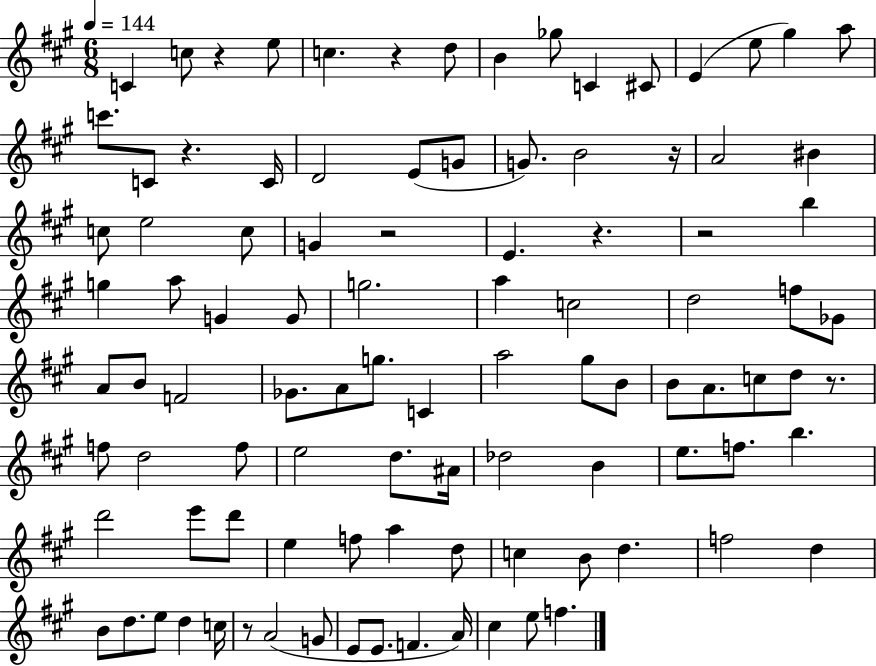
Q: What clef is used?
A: treble